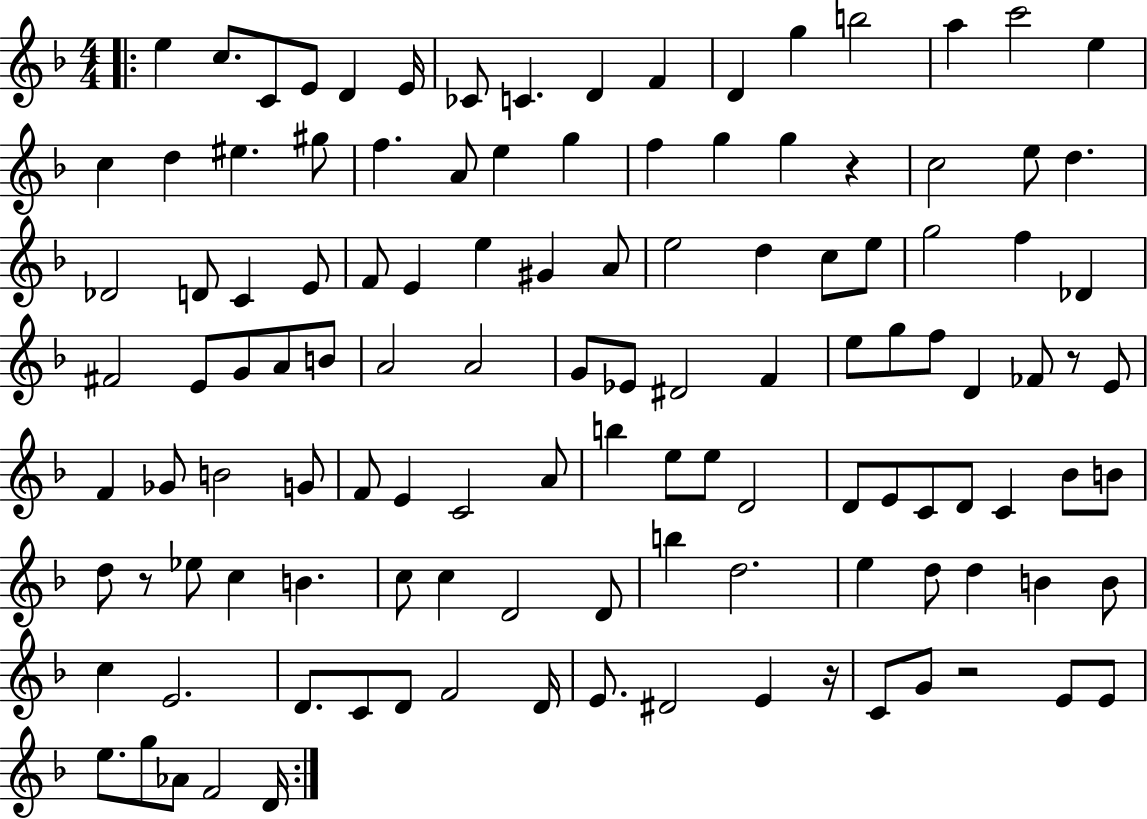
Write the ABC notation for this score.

X:1
T:
M:4/4
L:1/8
K:F
|: e2 c3/2 C E D2 E/2 | _C =C3 D2 F2 | D2 g2 =b4 | a2 c'4 e2 |
c2 d2 ^e3 ^g | f3 A e2 g2 | f2 g2 g2 z2 | c4 e d3 |
_D4 =D C2 E | F E2 e2 ^G2 A | e4 d2 c e | g4 f2 _D2 |
^F4 E G A =B | A4 A4 | G _E ^D4 F2 | e g f D2 _F z E |
F2 _G =B4 =G | F E2 C4 A | =b2 e e D4 | D E C D C2 B =B |
d z _e c2 =B3 | c c2 D4 D | =b2 d6 | e2 d d2 =B2 =B |
c2 E6 | D3/2 C D F4 D/2 | E3/2 ^D4 E2 z/2 | C G z4 E E |
e3/2 g _A F4 D/2 :|